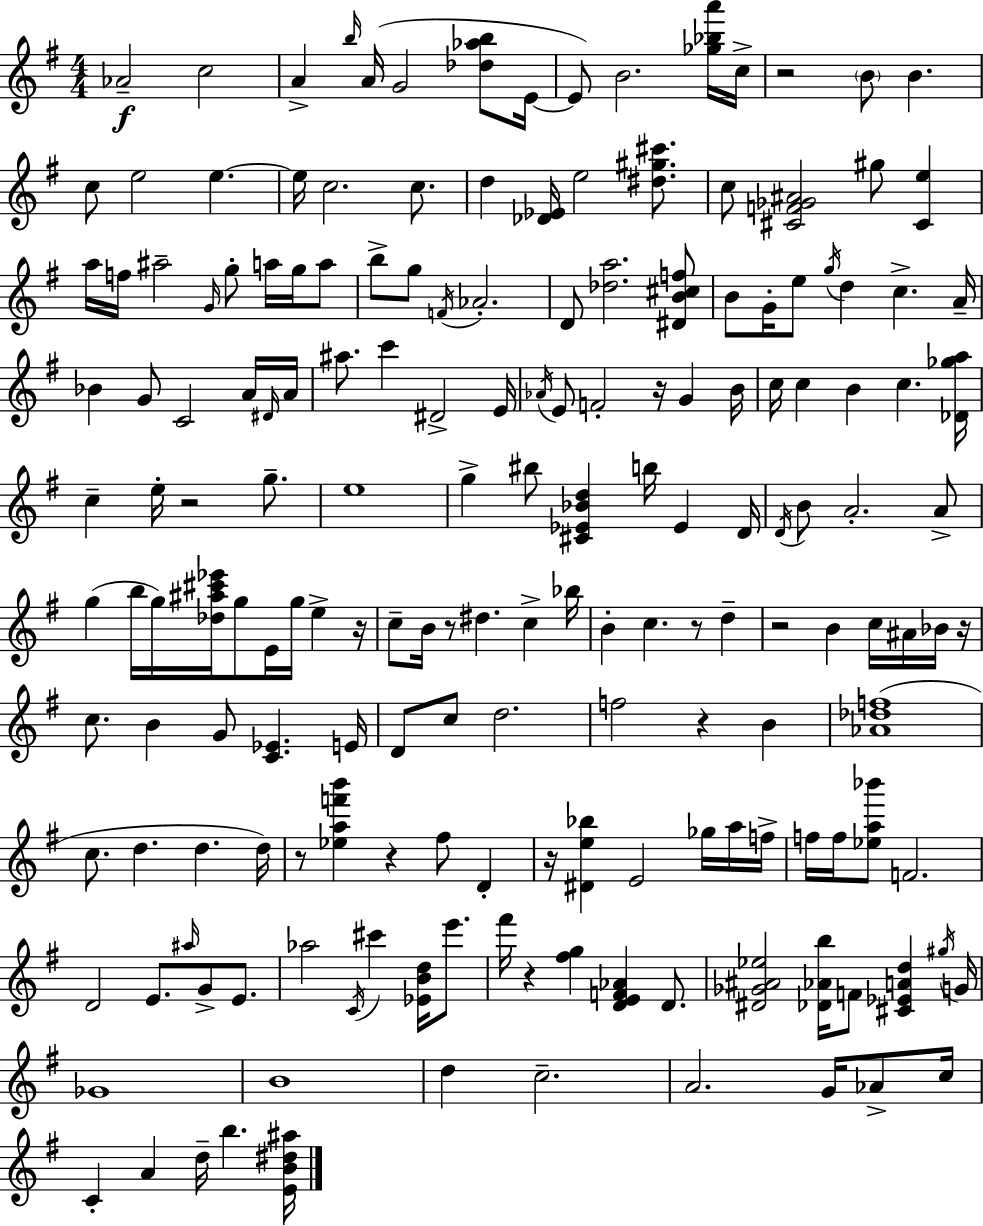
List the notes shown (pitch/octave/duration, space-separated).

Ab4/h C5/h A4/q {B5/s} A4/s G4/h [Db5,Ab5,B5]/e E4/s E4/e B4/h. [Gb5,Bb5,A6]/s C5/s R/h B4/e B4/q. C5/e E5/h E5/q. E5/s C5/h. C5/e. D5/q [Db4,Eb4]/s E5/h [D#5,G#5,C#6]/e. C5/e [C#4,F4,Gb4,A#4]/h G#5/e [C#4,E5]/q A5/s F5/s A#5/h {G4/s} G5/e A5/s G5/s A5/e B5/e G5/e {F4/s} Ab4/h. D4/e [Db5,A5]/h. [D#4,B4,C#5,F5]/e B4/e G4/s E5/e {G5/s} D5/q C5/q. A4/s Bb4/q G4/e C4/h A4/s {D#4/s} A4/s A#5/e. C6/q D#4/h E4/s {Ab4/s} E4/e F4/h R/s G4/q B4/s C5/s C5/q B4/q C5/q. [Db4,Gb5,A5]/s C5/q E5/s R/h G5/e. E5/w G5/q B#5/e [C#4,Eb4,Bb4,D5]/q B5/s Eb4/q D4/s {D4/s} B4/e A4/h. A4/e G5/q B5/s G5/s [Db5,A#5,C#6,Eb6]/s G5/e E4/s G5/s E5/q R/s C5/e B4/s R/e D#5/q. C5/q Bb5/s B4/q C5/q. R/e D5/q R/h B4/q C5/s A#4/s Bb4/s R/s C5/e. B4/q G4/e [C4,Eb4]/q. E4/s D4/e C5/e D5/h. F5/h R/q B4/q [Ab4,Db5,F5]/w C5/e. D5/q. D5/q. D5/s R/e [Eb5,A5,F6,B6]/q R/q F#5/e D4/q R/s [D#4,E5,Bb5]/q E4/h Gb5/s A5/s F5/s F5/s F5/s [Eb5,A5,Bb6]/e F4/h. D4/h E4/e. {A#5/s} G4/e E4/e. Ab5/h {C4/s} C#6/q [Eb4,B4,D5]/s E6/e. F#6/s R/q [F#5,G5]/q [D4,E4,F4,Ab4]/q D4/e. [D#4,Gb4,A#4,Eb5]/h [Db4,Ab4,B5]/s F4/e [C#4,Eb4,A4,D5]/q {G#5/s} G4/s Gb4/w B4/w D5/q C5/h. A4/h. G4/s Ab4/e C5/s C4/q A4/q D5/s B5/q. [E4,B4,D#5,A#5]/s